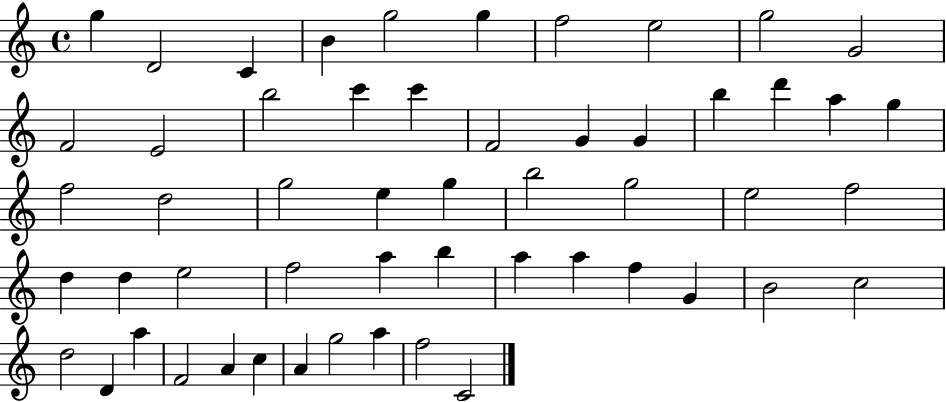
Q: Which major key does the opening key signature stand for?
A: C major